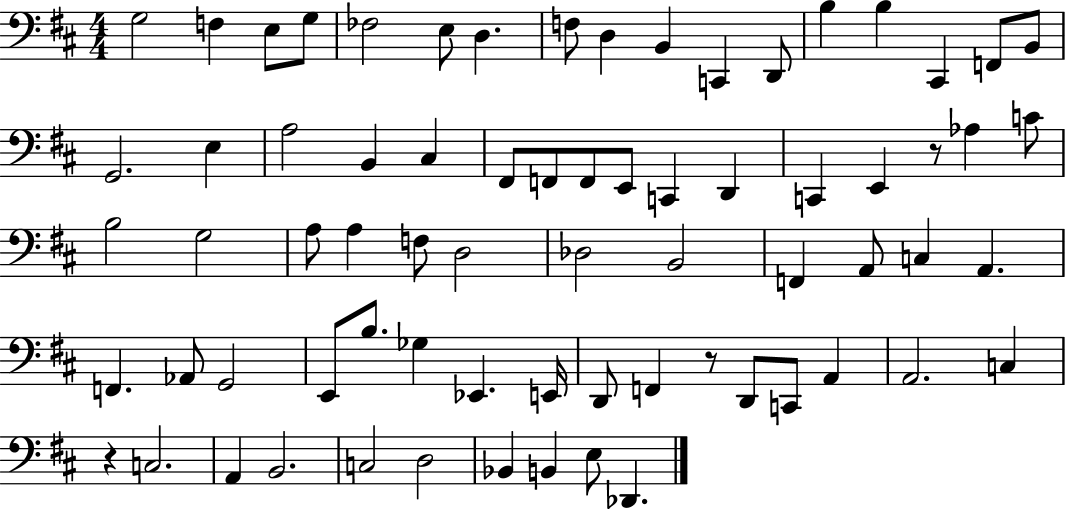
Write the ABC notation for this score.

X:1
T:
M:4/4
L:1/8
K:D clef=bass
G,4 =F,2 E, G, | _F,4 E, D,3 | =F, D,2 B,,2 =C,,2 D,, | B,2 B,2 C,,2 =F,, B,, |
G,,6 E,2 | A,4 B,,2 C,2 | F,, =F,, =F,, E,, =C,,2 D,,2 | =C,,2 E,,2 z _A,2 =C |
B,4 G,4 | A, A,2 =F, D,4 | _D,4 B,,4 | =F,,2 A,, =C,2 A,,3 |
=F,,3 _A,, G,,4 | E,, B,3/2 _G,2 _E,,3 =E,,/2 | D,, =F,,2 z D,, =C,, A,,2 | A,,6 =C,2 |
z2 =C,6 | A,,2 B,,6 | =C,4 D,4 | _B,,2 =B,,2 E, _D,,3 |]